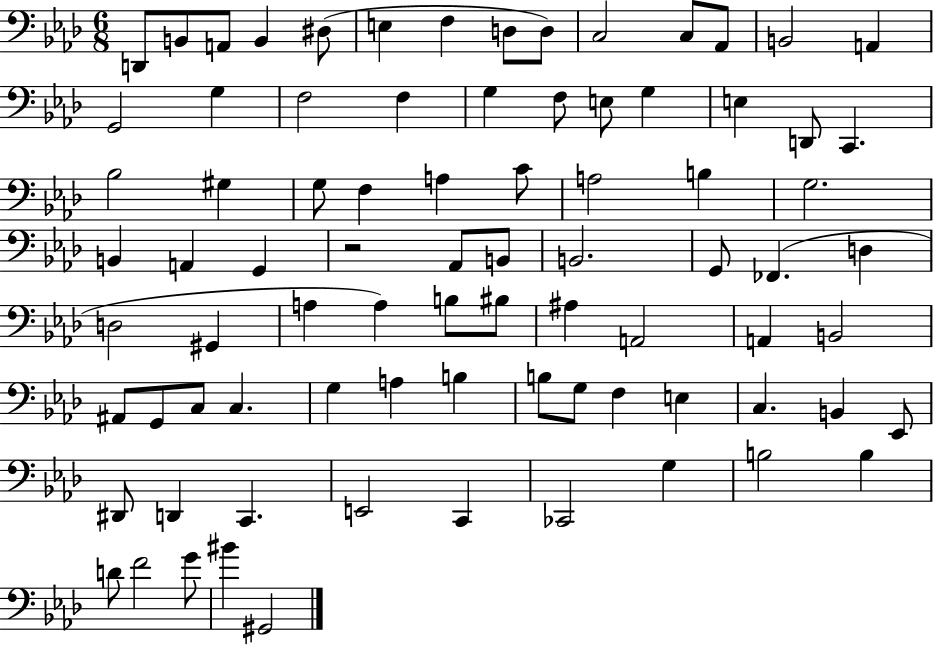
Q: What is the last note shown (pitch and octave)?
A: G#2